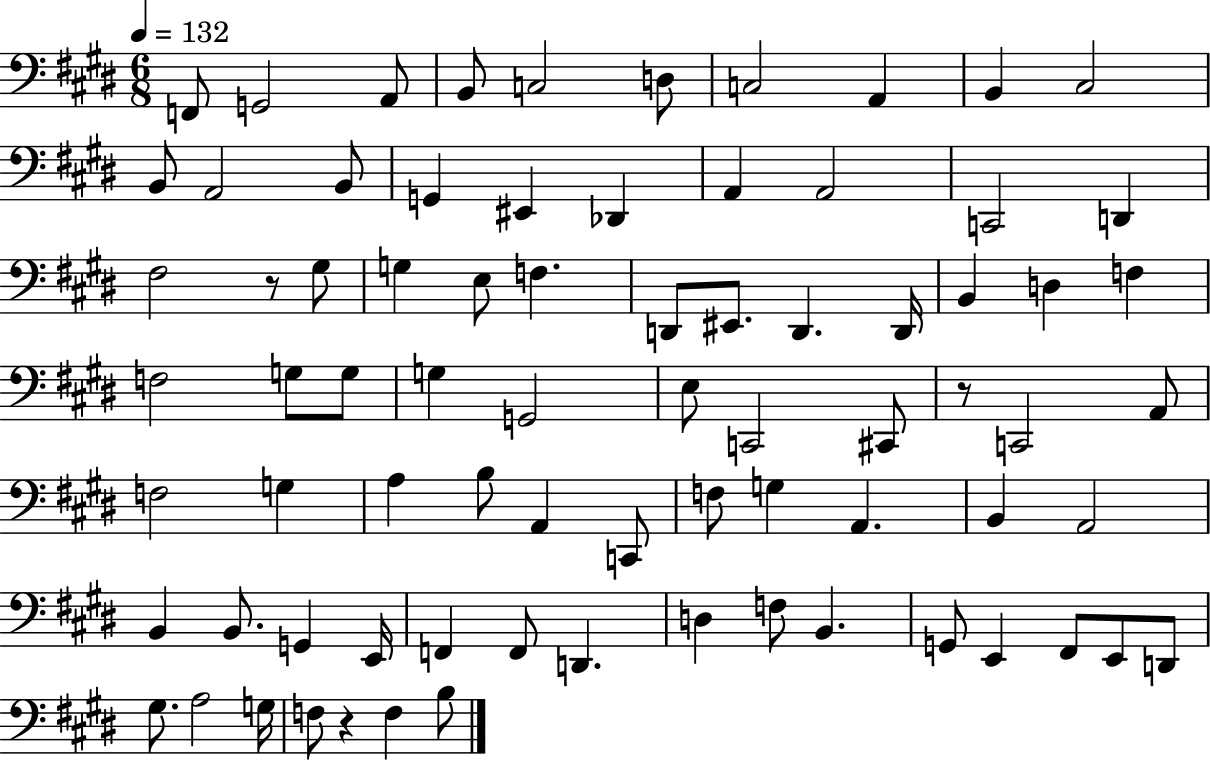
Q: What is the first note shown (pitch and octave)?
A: F2